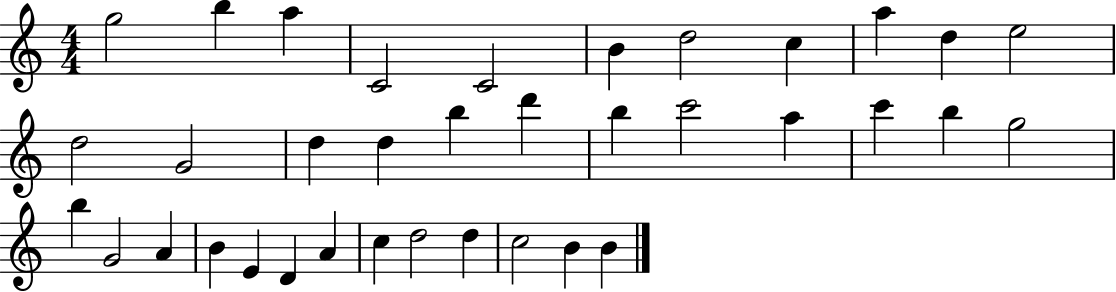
G5/h B5/q A5/q C4/h C4/h B4/q D5/h C5/q A5/q D5/q E5/h D5/h G4/h D5/q D5/q B5/q D6/q B5/q C6/h A5/q C6/q B5/q G5/h B5/q G4/h A4/q B4/q E4/q D4/q A4/q C5/q D5/h D5/q C5/h B4/q B4/q